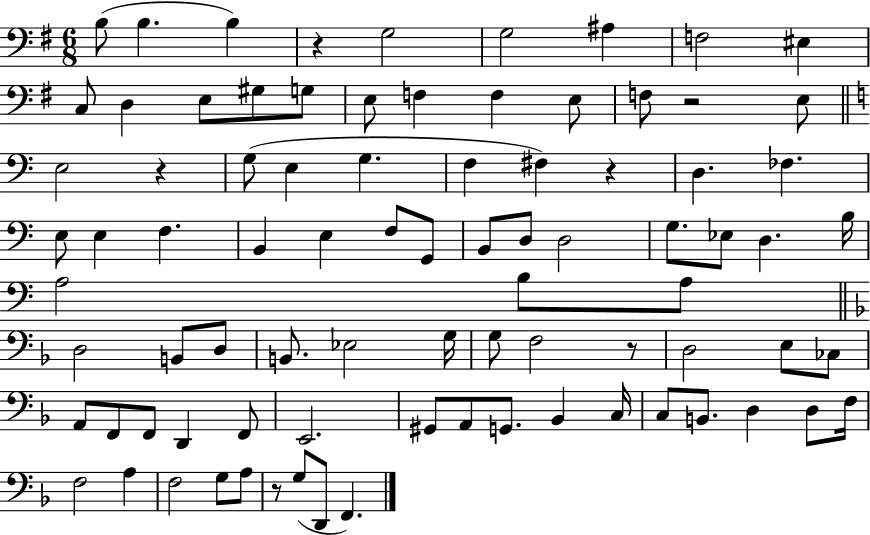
X:1
T:
M:6/8
L:1/8
K:G clef=bass
(B, B,3 B,2) | z2 G,4 | G,4 ^A,2 | =F,4 ^E,2 |
C, D,2 E, ^G, =G, | E, =F,2 =F,2 E, | =F, z4 E, ||
K:C clef=bass
E,4 z2 | (G, E,2 G,3 | F,2 ^F,2) z2 | D,3 _F,3 |
E, E,2 F,3 | B,,2 E,2 F, G,, | B,, D, D,4 | G,3/2 _E, D,3 B,/2 |
A,4 B, A, ||
K:F clef=bass
D,4 =B,, D, | =B,,3/2 _E,4 G,/2 | G, F,4 z | D,4 E, _C, |
A,, F,, F,, D,,2 F,, | E,,6 | ^G,, A,, =G,,3/2 B,,2 C,/2 | C, =B,,3/2 D,2 D, F,/2 |
F,4 A,2 | F,4 G, A, | z (G, D,, F,,3) |]